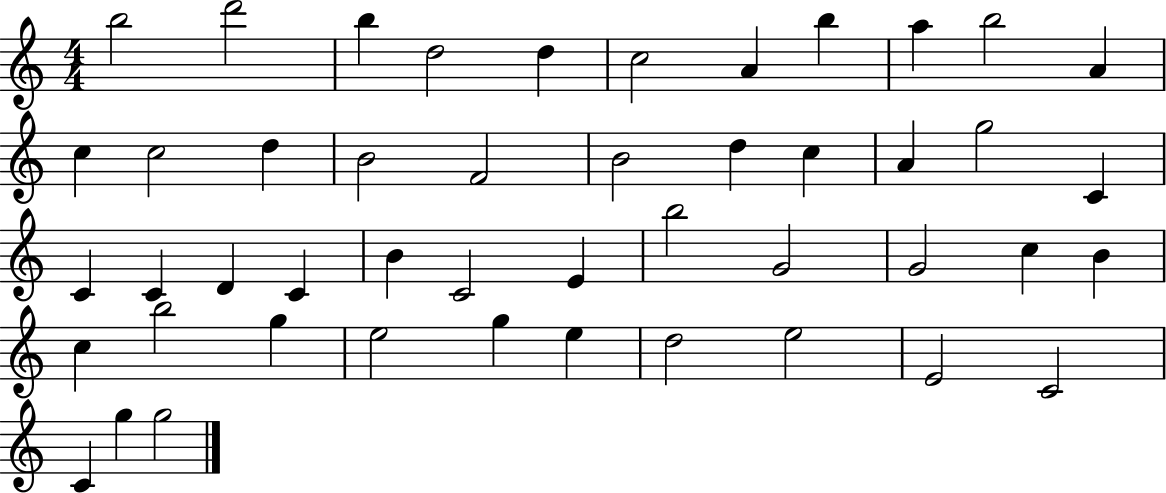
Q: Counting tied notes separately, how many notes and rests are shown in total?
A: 47